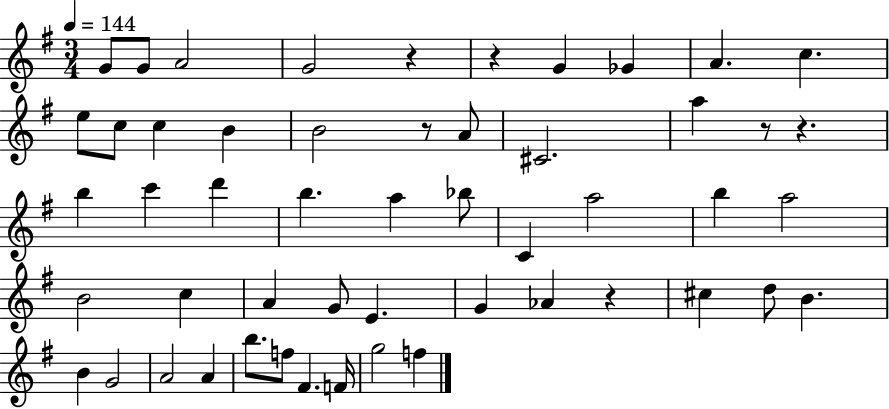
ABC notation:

X:1
T:
M:3/4
L:1/8
Q:1/4=144
K:G
G G A4 | G4 z2 | z2 G2 _G2 | A3 c3 |
e c c2 B2 | B4 z A | ^C6 | a2 z z3 |
b2 c'2 d'2 | b3 a2 _b | C2 a4 | b2 a4 |
B4 c2 | A2 G E3 | G2 _A2 z2 | ^c2 d B3 |
B2 G4 | A4 A2 | b3/2 =f ^F3 =F/2 | g4 =f2 |]